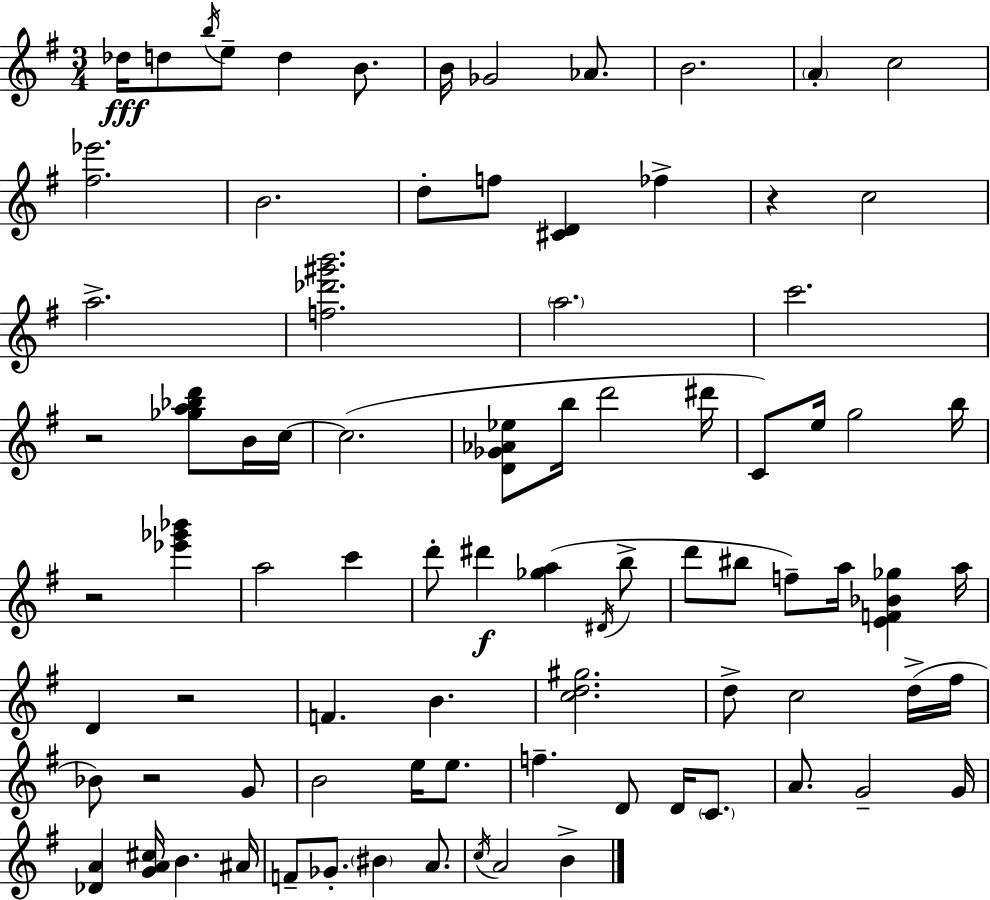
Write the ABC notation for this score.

X:1
T:
M:3/4
L:1/8
K:G
!fff!_d/2 =d {/b/2} !tenuto!e =d2 B3/2 | B/2 _G4 _A3/2 | B6 | .A2 c4 |
[f_e']6 | B6 | .d =f [^CD]2 !accent!_f2 | z2 c4 |
!accent!a6 | [=f_d'^g'b']6 | a6 | c'6 |
z4 [_ga_bd'] =B/2 c/2- | (c6 | [D_G_A_e] b/2 d'4 ^d'/2 | C) e/2 g4 b/2 |
z4 [_e'_g'_b']2 | a4 c'2 | .d' !f!^d'2 ([_ga]2 {/^D/2} !accent!b | d' ^b !tenuto!=f) a/2 [E=F_B_g]2 a/2 |
D2 z4 | =F3 B3 | [cd^g]6 | !accent!d c4 (!accent!d/2 f/2 |
_B) z4 G | B4 e/2 e3/2 | !tenuto!=f3 D D/2 C3/2 | A3/2 !tenuto!G4 G/2 |
[_DA]2 [GA^c]/2 B3 ^A/2 | !tenuto!=F ._G3/2 ^B2 A3/2 | {/c/2} A4 !accent!B2 |]